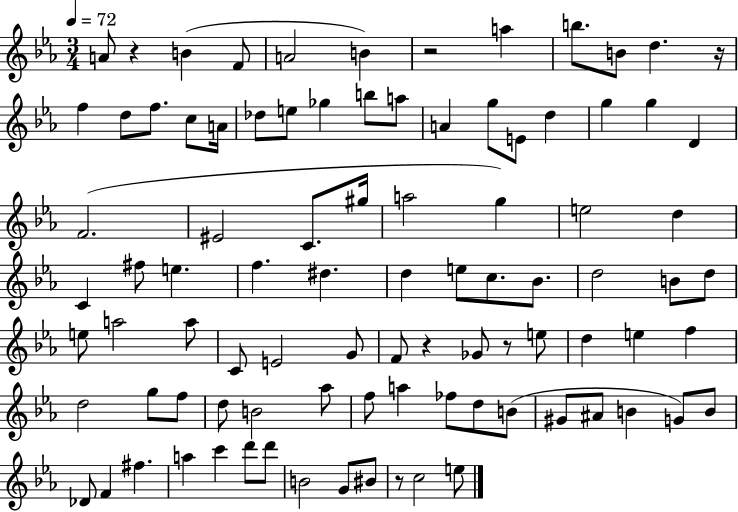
A4/e R/q B4/q F4/e A4/h B4/q R/h A5/q B5/e. B4/e D5/q. R/s F5/q D5/e F5/e. C5/e A4/s Db5/e E5/e Gb5/q B5/e A5/e A4/q G5/e E4/e D5/q G5/q G5/q D4/q F4/h. E#4/h C4/e. G#5/s A5/h G5/q E5/h D5/q C4/q F#5/e E5/q. F5/q. D#5/q. D5/q E5/e C5/e. Bb4/e. D5/h B4/e D5/e E5/e A5/h A5/e C4/e E4/h G4/e F4/e R/q Gb4/e R/e E5/e D5/q E5/q F5/q D5/h G5/e F5/e D5/e B4/h Ab5/e F5/e A5/q Fb5/e D5/e B4/e G#4/e A#4/e B4/q G4/e B4/e Db4/e F4/q F#5/q. A5/q C6/q D6/e D6/e B4/h G4/e B#4/e R/e C5/h E5/e